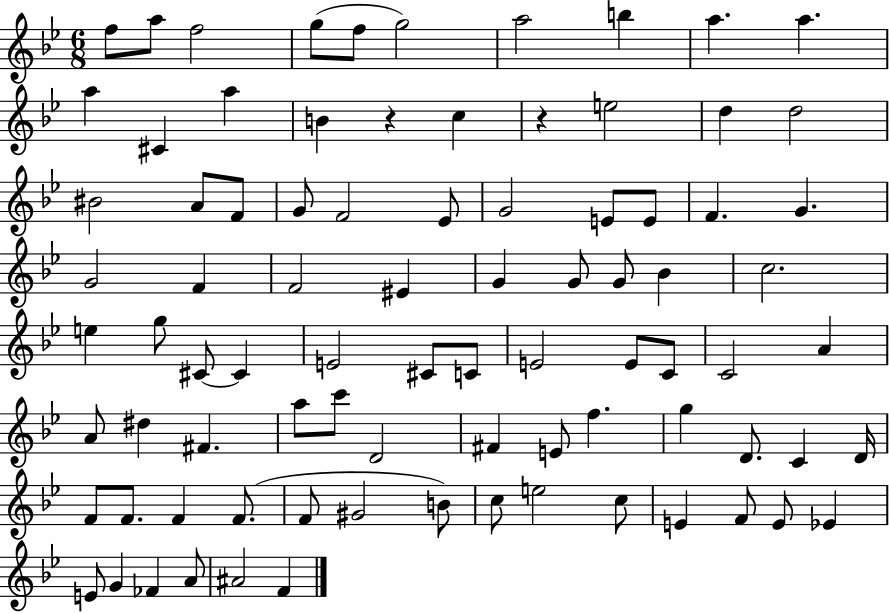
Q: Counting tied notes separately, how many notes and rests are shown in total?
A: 85